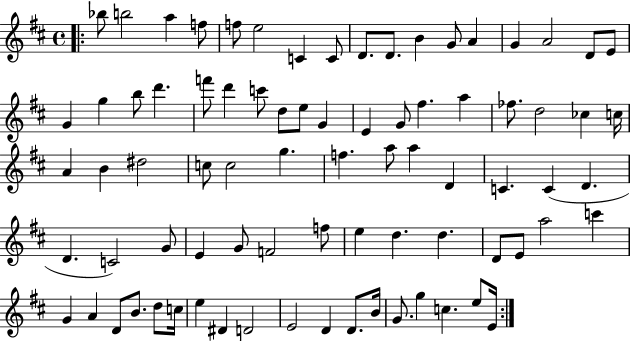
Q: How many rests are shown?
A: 0